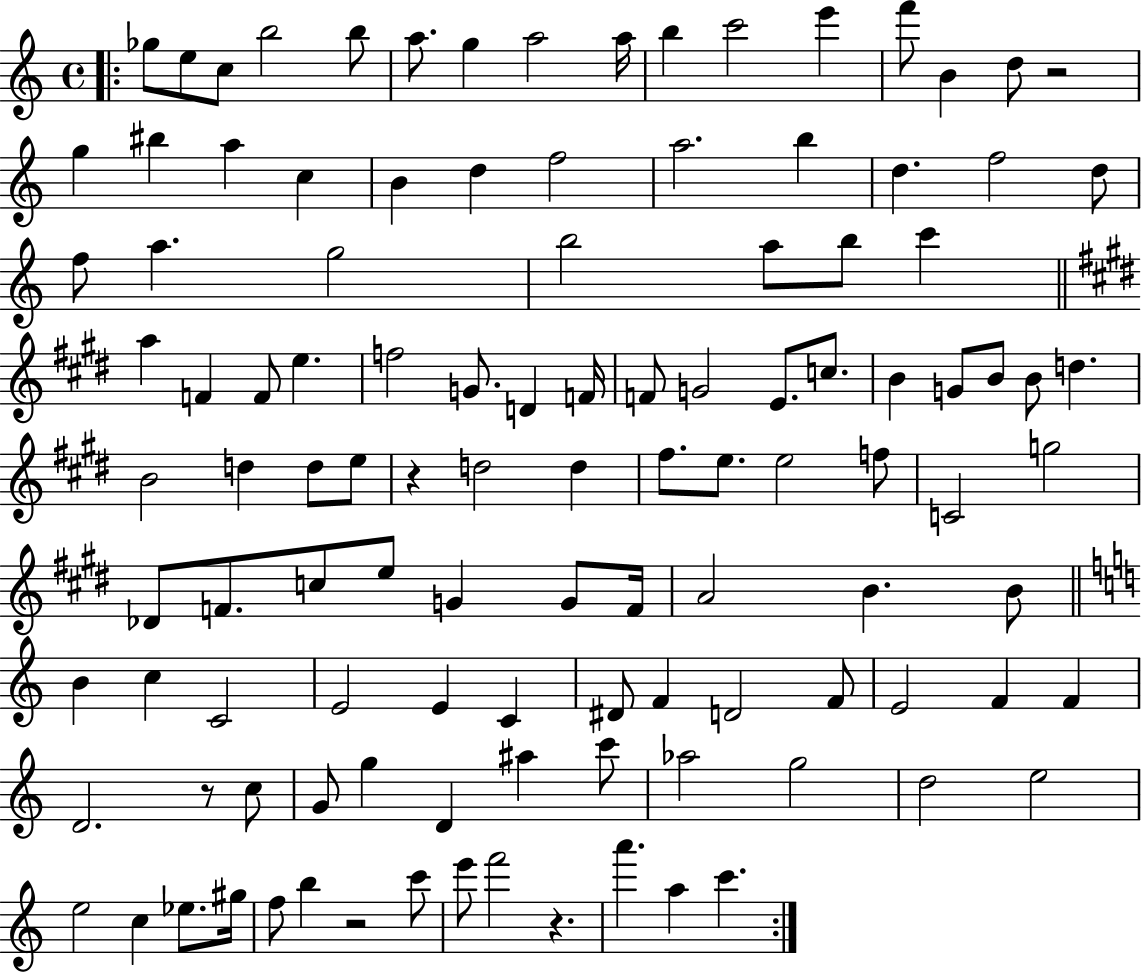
{
  \clef treble
  \time 4/4
  \defaultTimeSignature
  \key c \major
  \repeat volta 2 { \bar ".|:" ges''8 e''8 c''8 b''2 b''8 | a''8. g''4 a''2 a''16 | b''4 c'''2 e'''4 | f'''8 b'4 d''8 r2 | \break g''4 bis''4 a''4 c''4 | b'4 d''4 f''2 | a''2. b''4 | d''4. f''2 d''8 | \break f''8 a''4. g''2 | b''2 a''8 b''8 c'''4 | \bar "||" \break \key e \major a''4 f'4 f'8 e''4. | f''2 g'8. d'4 f'16 | f'8 g'2 e'8. c''8. | b'4 g'8 b'8 b'8 d''4. | \break b'2 d''4 d''8 e''8 | r4 d''2 d''4 | fis''8. e''8. e''2 f''8 | c'2 g''2 | \break des'8 f'8. c''8 e''8 g'4 g'8 f'16 | a'2 b'4. b'8 | \bar "||" \break \key c \major b'4 c''4 c'2 | e'2 e'4 c'4 | dis'8 f'4 d'2 f'8 | e'2 f'4 f'4 | \break d'2. r8 c''8 | g'8 g''4 d'4 ais''4 c'''8 | aes''2 g''2 | d''2 e''2 | \break e''2 c''4 ees''8. gis''16 | f''8 b''4 r2 c'''8 | e'''8 f'''2 r4. | a'''4. a''4 c'''4. | \break }
}